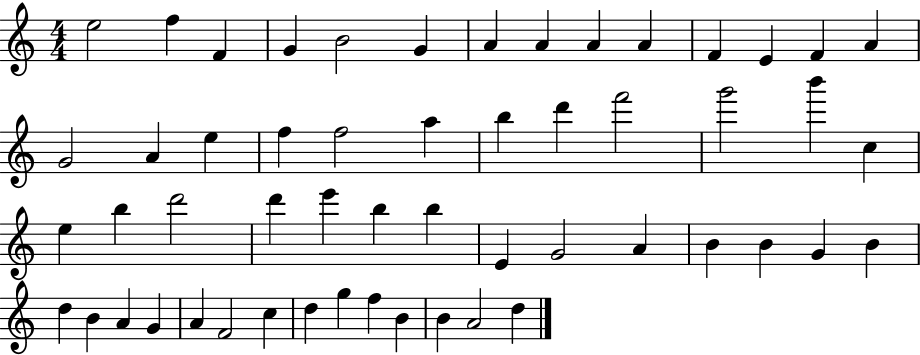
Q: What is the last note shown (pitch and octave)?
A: D5